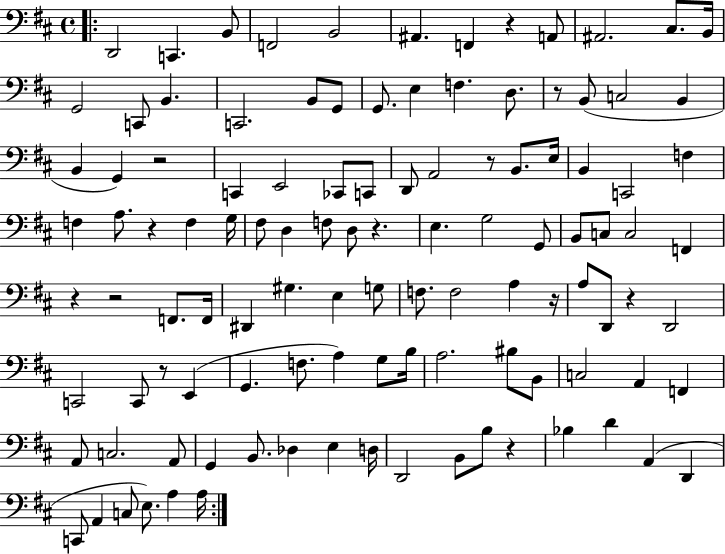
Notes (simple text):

D2/h C2/q. B2/e F2/h B2/h A#2/q. F2/q R/q A2/e A#2/h. C#3/e. B2/s G2/h C2/e B2/q. C2/h. B2/e G2/e G2/e. E3/q F3/q. D3/e. R/e B2/e C3/h B2/q B2/q G2/q R/h C2/q E2/h Cb2/e C2/e D2/e A2/h R/e B2/e. E3/s B2/q C2/h F3/q F3/q A3/e. R/q F3/q G3/s F#3/e D3/q F3/e D3/e R/q. E3/q. G3/h G2/e B2/e C3/e C3/h F2/q R/q R/h F2/e. F2/s D#2/q G#3/q. E3/q G3/e F3/e. F3/h A3/q R/s A3/e D2/e R/q D2/h C2/h C2/e R/e E2/q G2/q. F3/e. A3/q G3/e B3/s A3/h. B#3/e B2/e C3/h A2/q F2/q A2/e C3/h. A2/e G2/q B2/e. Db3/q E3/q D3/s D2/h B2/e B3/e R/q Bb3/q D4/q A2/q D2/q C2/e A2/q C3/e E3/e. A3/q A3/s